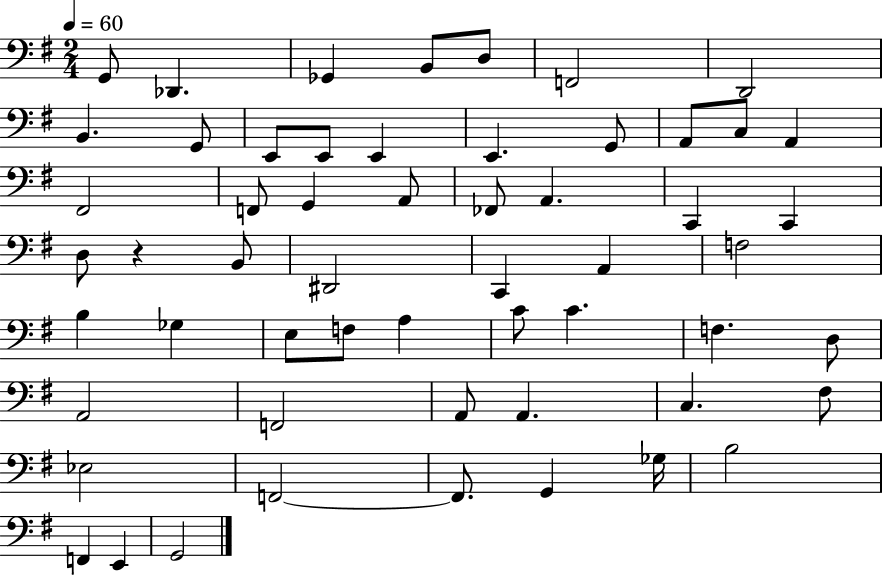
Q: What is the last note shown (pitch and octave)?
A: G2